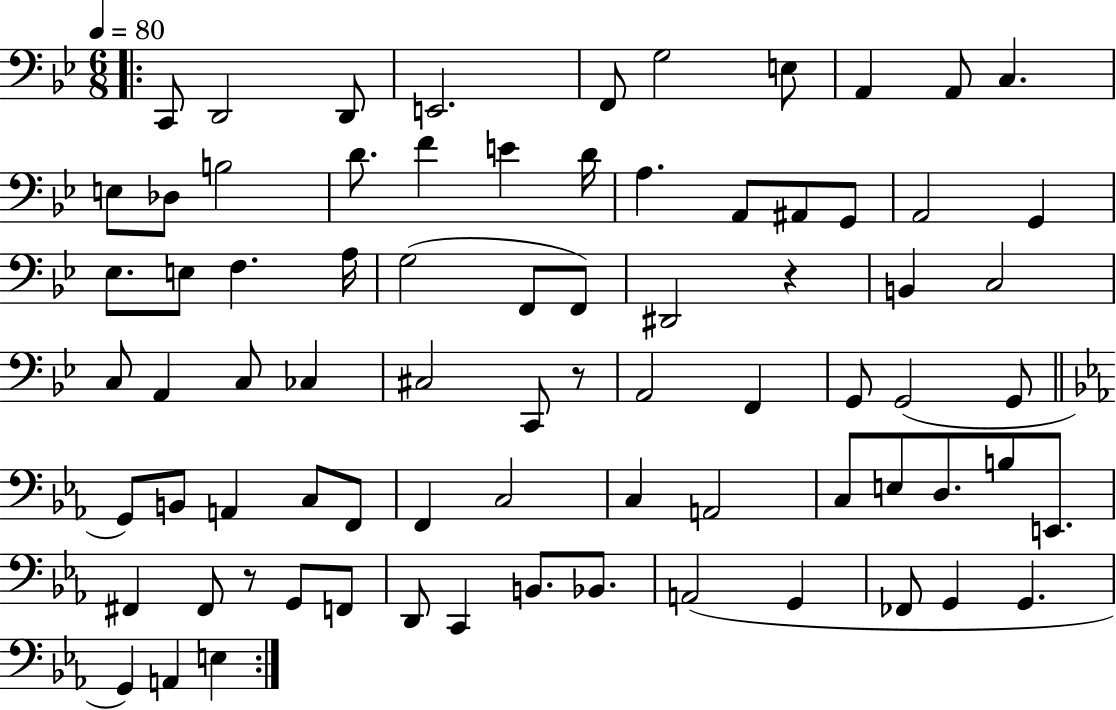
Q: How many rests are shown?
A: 3